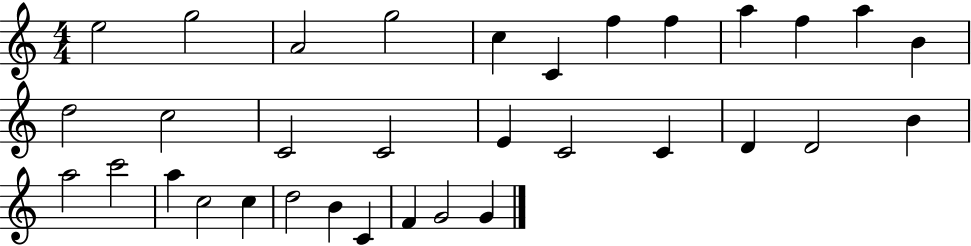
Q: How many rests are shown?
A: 0